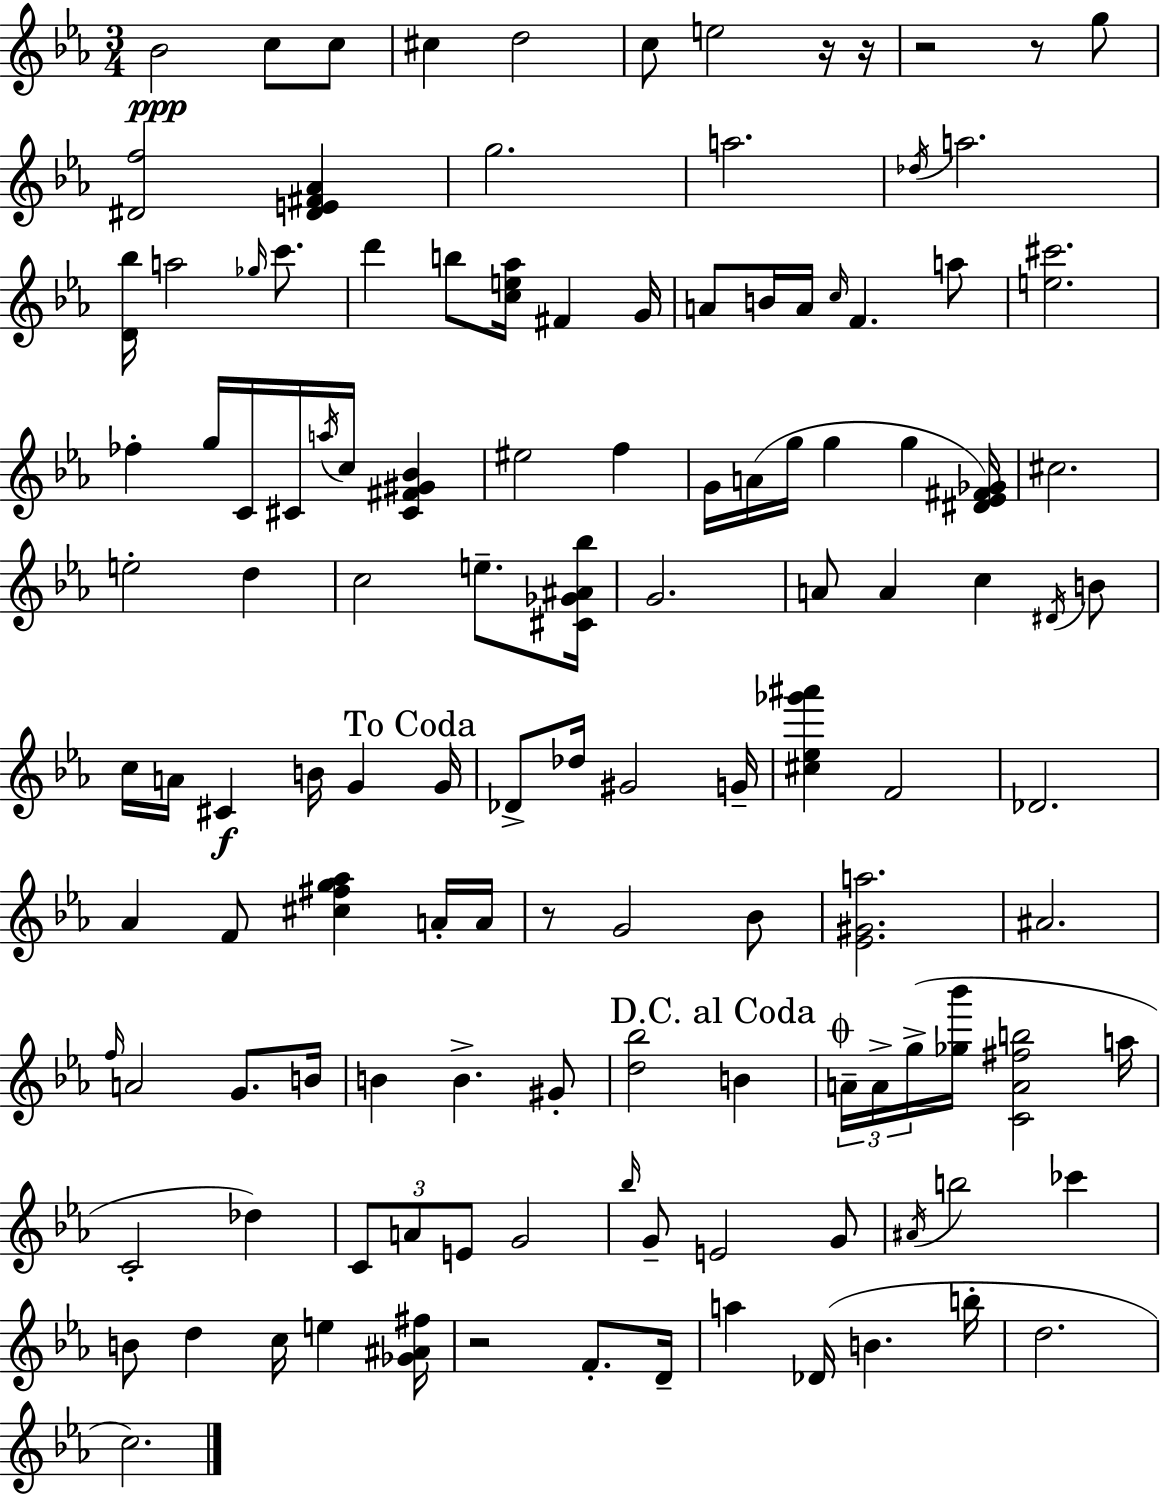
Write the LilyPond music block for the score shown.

{
  \clef treble
  \numericTimeSignature
  \time 3/4
  \key ees \major
  bes'2\ppp c''8 c''8 | cis''4 d''2 | c''8 e''2 r16 r16 | r2 r8 g''8 | \break <dis' f''>2 <dis' e' fis' aes'>4 | g''2. | a''2. | \acciaccatura { des''16 } a''2. | \break <d' bes''>16 a''2 \grace { ges''16 } c'''8. | d'''4 b''8 <c'' e'' aes''>16 fis'4 g'16 | a'8 b'16 a'16 \grace { c''16 } f'4. a''8 | <e'' cis'''>2. | \break fes''4-. g''16 c'16 cis'16 \acciaccatura { a''16 } c''16 <cis' fis' gis' bes'>4 | eis''2 f''4 | g'16 a'16( g''16 g''4 g''4 <dis' ees' fis' ges'>16) | cis''2. | \break e''2-. d''4 | c''2 e''8.-- <cis' ges' ais' bes''>16 | g'2. | a'8 a'4 c''4 \acciaccatura { dis'16 } b'8 | \break c''16 a'16 cis'4\f b'16 g'4 g'16 | \once \override Score.RehearsalMark.break-visibility = #begin-of-line-invisible \once \override Score.RehearsalMark.self-alignment-X = #RIGHT \mark "To Coda" des'8-> des''16 gis'2 g'16-- | <cis'' ees'' ges''' ais'''>4 f'2 | des'2. | \break aes'4 f'8 <cis'' fis'' g'' aes''>4 a'16-. a'16 | r8 g'2 bes'8 | <ees' gis' a''>2. | ais'2. | \break \grace { f''16 } a'2 g'8. b'16 | b'4 b'4.-> gis'8-. | <d'' bes''>2 b'4 | \once \override Score.RehearsalMark.break-visibility = #begin-of-line-invisible \once \override Score.RehearsalMark.self-alignment-X = #RIGHT \mark "D.C. al Coda" <>^\markup { \musicglyph "scripts.coda" } \tuplet 3/2 { a'16-- a'16-> g''16->( } <ges'' bes'''>16 <c' a' fis'' b''>2 a''16 | \break c'2-. des''4) | \tuplet 3/2 { c'8 a'8 e'8 } g'2 | \grace { bes''16 } g'8-- e'2 g'8 | \acciaccatura { ais'16 } b''2 ces'''4 | \break b'8 d''4 c''16 e''4 <ges' ais' fis''>16 | r2 f'8.-. d'16-- | a''4 des'16( b'4. b''16-. | d''2. | \break c''2.) | \bar "|."
}